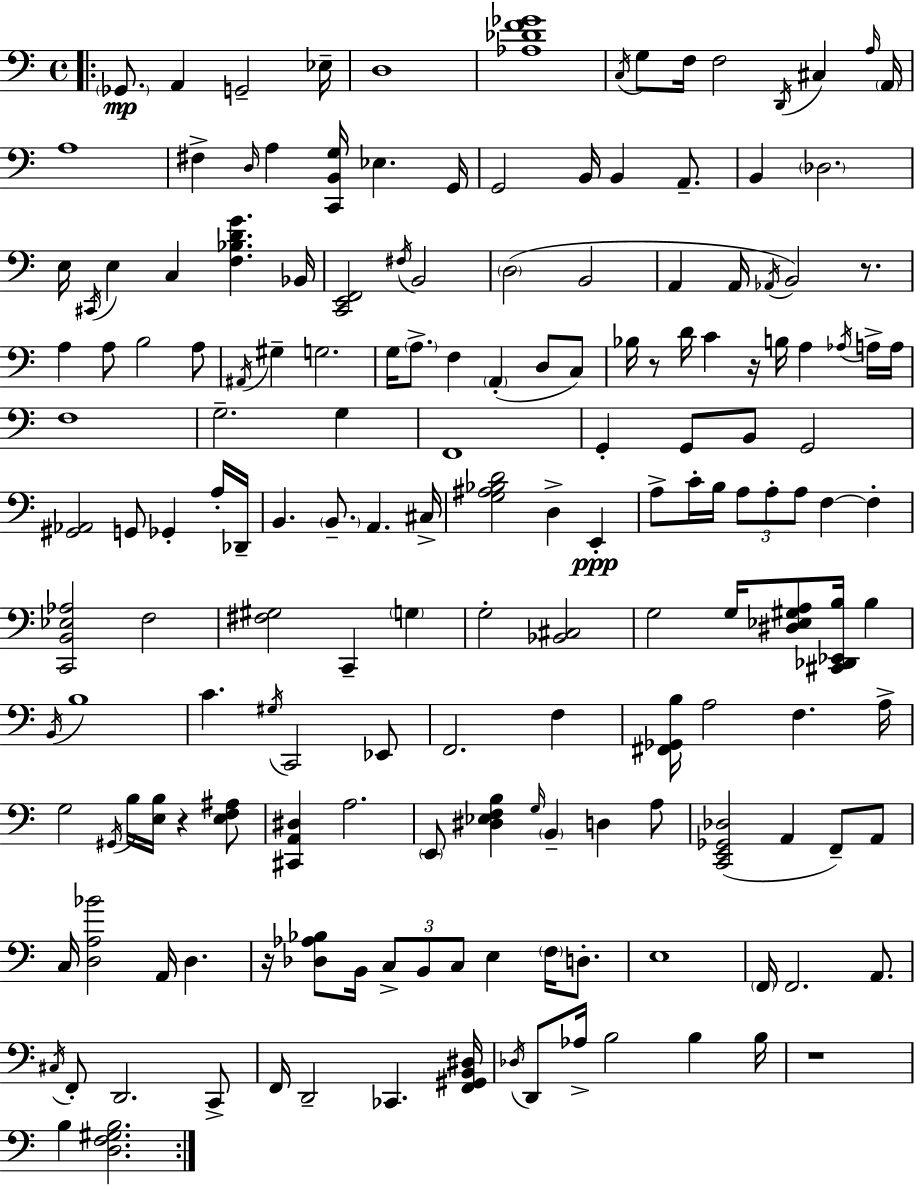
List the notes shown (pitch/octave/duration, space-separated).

Gb2/e. A2/q G2/h Eb3/s D3/w [Ab3,Db4,F4,Gb4]/w {C3/s} G3/e F3/s F3/h {D2/s} C#3/q {A3/s} A2/s A3/w F#3/q {D3/s} A3/q [C2,B2,G3]/s Eb3/q. G2/s G2/h B2/s B2/q A2/e. B2/q Db3/h. E3/s {C#2/s} E3/q C3/q [F3,Bb3,D4,G4]/q. Bb2/s [C2,E2,F2]/h {F#3/s} B2/h D3/h B2/h A2/q A2/s {Ab2/s} B2/h R/e. A3/q A3/e B3/h A3/e {A#2/s} G#3/q G3/h. G3/s A3/e. F3/q A2/q D3/e C3/e Bb3/s R/e D4/s C4/q R/s B3/s A3/q {Ab3/s} A3/s A3/s F3/w G3/h. G3/q F2/w G2/q G2/e B2/e G2/h [G#2,Ab2]/h G2/e Gb2/q A3/s Db2/s B2/q. B2/e. A2/q. C#3/s [G3,A#3,Bb3,D4]/h D3/q E2/q A3/e C4/s B3/s 3(A3/e A3/e A3/e) F3/q F3/q [C2,B2,Eb3,Ab3]/h F3/h [F#3,G#3]/h C2/q G3/q G3/h [Bb2,C#3]/h G3/h G3/s [D#3,Eb3,G#3,A3]/e [C#2,Db2,Eb2,B3]/s B3/q {B2/s} B3/w C4/q. {G#3/s} C2/h Eb2/e F2/h. F3/q [F#2,Gb2,B3]/s A3/h F3/q. A3/s G3/h {G#2/s} B3/s [E3,B3]/s R/q [E3,F3,A#3]/e [C#2,A2,D#3]/q A3/h. E2/e [D#3,Eb3,F3,B3]/q {G3/s} B2/q D3/q A3/e [C2,E2,Gb2,Db3]/h A2/q F2/e A2/e C3/s [D3,A3,Bb4]/h A2/s D3/q. R/s [Db3,Ab3,Bb3]/e B2/s 3(C3/e B2/e C3/e) E3/q F3/s D3/e. E3/w F2/s F2/h. A2/e. {C#3/s} F2/e D2/h. C2/e F2/s D2/h Cb2/q. [F2,G#2,B2,D#3]/s {Db3/s} D2/e Ab3/s B3/h B3/q B3/s R/w B3/q [D3,F3,G#3,B3]/h.